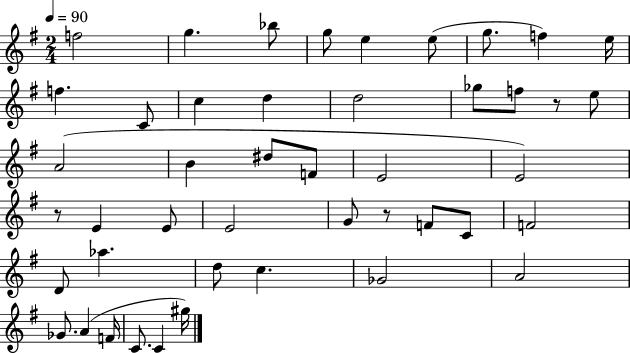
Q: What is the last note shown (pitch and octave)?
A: G#5